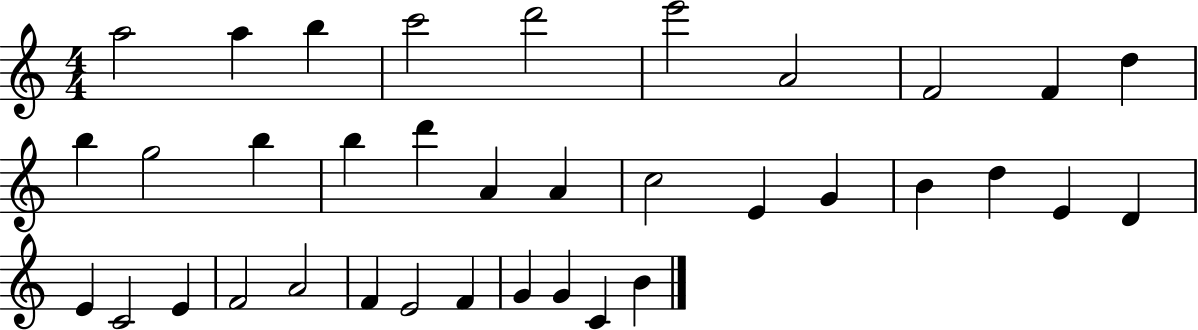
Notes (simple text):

A5/h A5/q B5/q C6/h D6/h E6/h A4/h F4/h F4/q D5/q B5/q G5/h B5/q B5/q D6/q A4/q A4/q C5/h E4/q G4/q B4/q D5/q E4/q D4/q E4/q C4/h E4/q F4/h A4/h F4/q E4/h F4/q G4/q G4/q C4/q B4/q